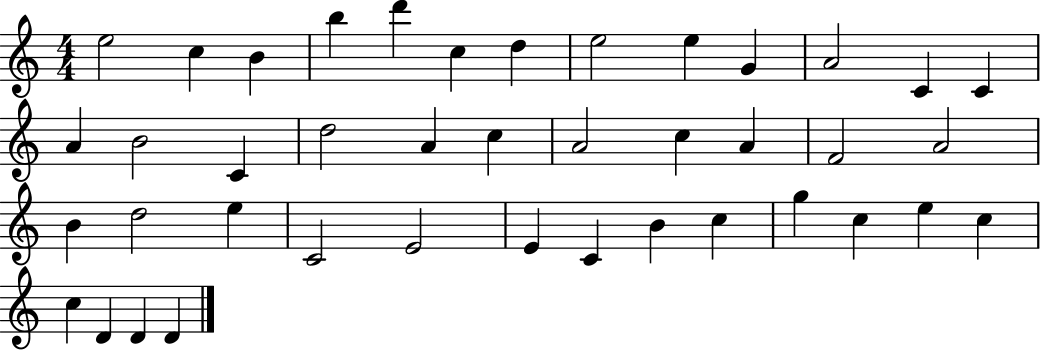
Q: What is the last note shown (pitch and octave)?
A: D4